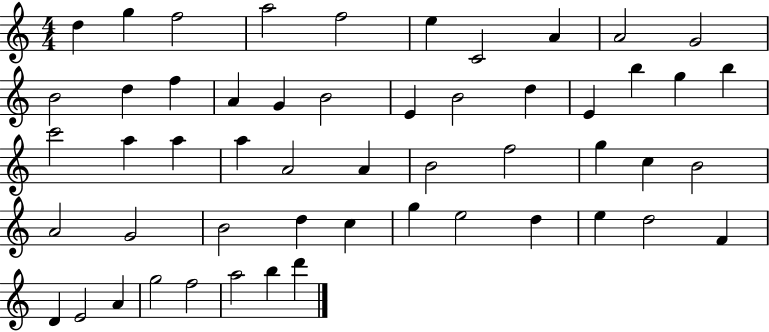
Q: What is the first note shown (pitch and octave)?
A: D5